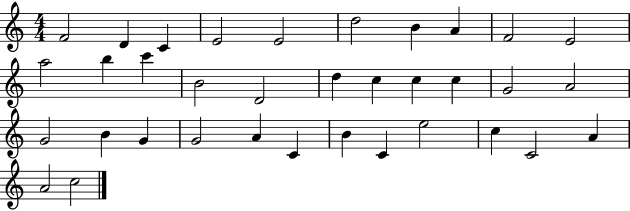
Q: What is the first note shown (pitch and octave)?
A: F4